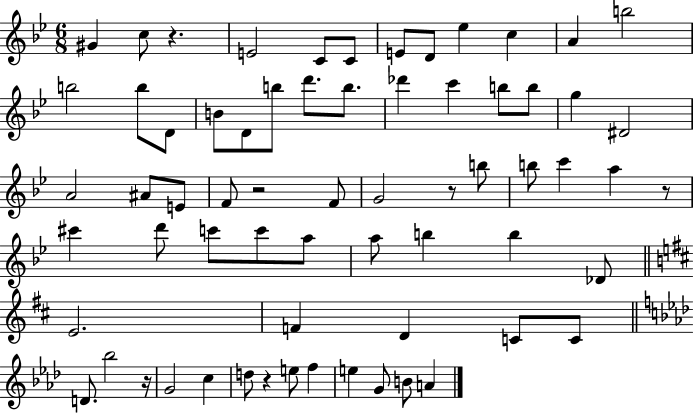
X:1
T:
M:6/8
L:1/8
K:Bb
^G2 c z3 | =E4 C C | =E D _e2 c2 | A2 =b4 |
=b4 =b D | =B D =b d'3/2 =b3/2 | _d'2 c'2 =b =b | g2 ^D4 |
A4 ^A =E | F z4 F | G4 z =b | =b c'2 a2 z |
^c'2 d' =c' =c' a | a =b2 =b2 _D ||
K:Bm
E6 | =F2 D2 =C =C ||
K:Fm
=D3/2 b4 z/2 | G4 c2 | =d z2 =e f2 | =e2 G =B =A2 |]